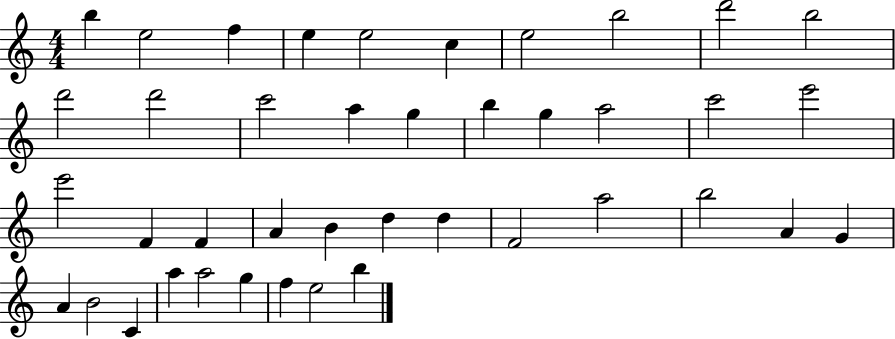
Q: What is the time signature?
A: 4/4